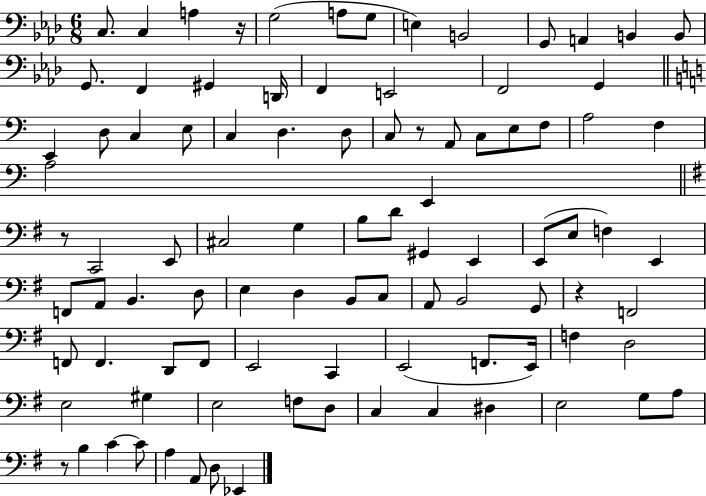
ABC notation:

X:1
T:
M:6/8
L:1/8
K:Ab clef=bass
C,3/2 C,2 =A,2 z/2 | (G,4 =A, G, | =E,2) =B,,4 | G,, =A,,2 =B,,2 =B,, |
G,,3/2 F,,2 ^G,,2 =D,,/2 | F,,2 =E,,4 | F,,4 G,,2 ||
K:C clef=bass
E,,2 D, C,2 E, | C,2 D,3 D, | C, z A,, C, E, F, | A,4 F,2 |
A,4 E,,2 ||
K:G clef=bass
z C,,4 E,, | ^C,4 G,2 | B, D ^G,,2 E,,2 | (E,, E, =F,2) E,,2 |
=F,, A,, B,,3 D, | E,2 D,2 B,, C, | A,, B,,4 G,, | z2 =F,,4 |
=F,, =F,,3 D,, =F,, | E,,4 C,,2 | (E,,4 =F,,3/2 E,,/2) | =F,2 D,4 |
E,4 ^G,2 | E,4 =F, D, | C,2 C,2 ^D,2 | E,4 G, A, |
z B,2 C2- C | A,2 A,, D, _E,,2 |]